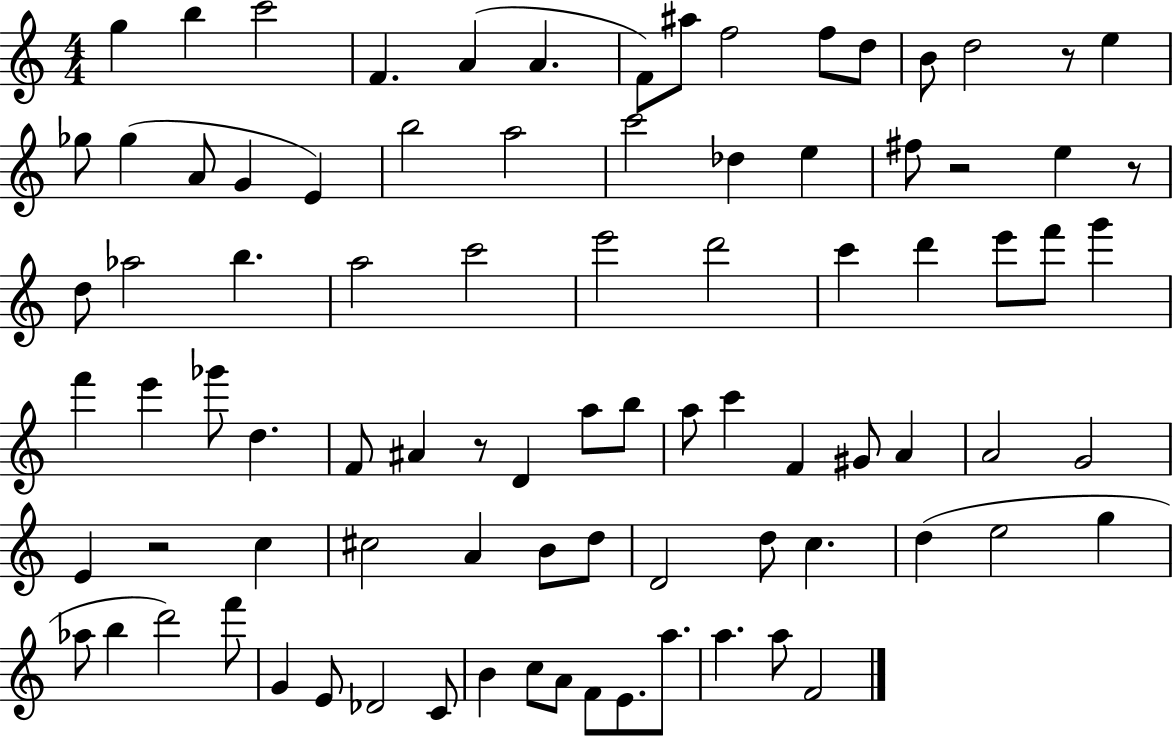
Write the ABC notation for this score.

X:1
T:
M:4/4
L:1/8
K:C
g2 b2 c'4 | F3 (A2 A3 | F) ^a f4 f d | B d4 z e2 |
_g (_g2 A =G2 E2) | b4 a4 | c'4 _d2 e2 | ^f z4 e2 z |
d _a4 b3 | a4 c'4 | e'4 d'4 | c'2 d'2 e' f' g'2 |
f'2 e'2 _g' d3 | F ^A2 z D2 =a b | a c'2 F2 ^G A2 | A4 G4 |
E2 z4 c2 | ^c4 A2 B d | D4 d c3 | (d2 e4 g2 |
_a b2 d'4) f' | G2 E _D4 C | B2 c A F E3/2 a3/2 | a3 a F4 |]